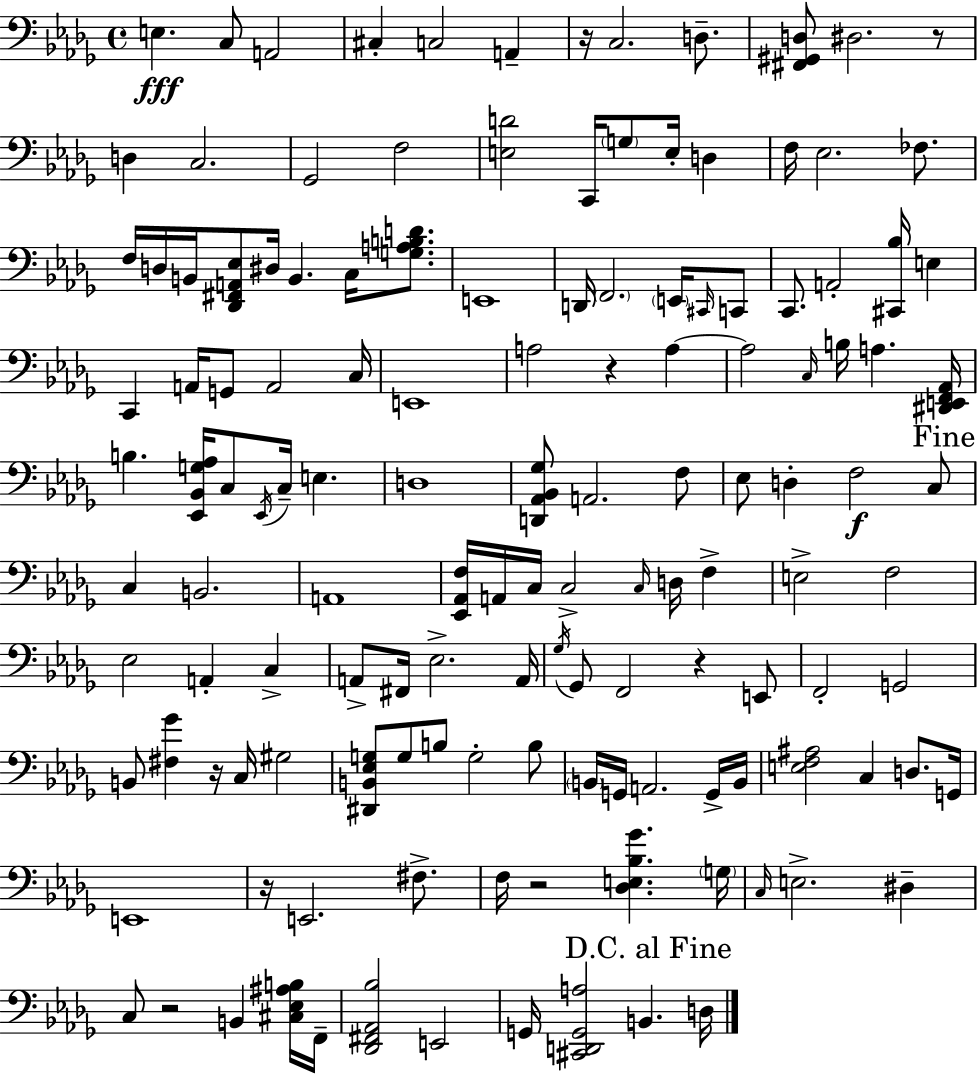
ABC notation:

X:1
T:
M:C
L:1/8
K:Bbm clef=bass
!fff!=E,3 C, =A,,4 | .^C,2 =C,4 !tenuto!=A,,2 | z/2 C,6 !tenuto!=D,3/2 | [^F,,^G,,=D,] ^D,6 z |
=D,2 C,6 | G,,4 F,4 | [=E,=D]4 C,,/2 =G, .=E,/2 =D,2 | F,/2 E,6 _F,3/2 |
F,/2 =D,/2 =B,,/2 [_D,,^F,,=A,,E,] ^D,/2 =B,,3 C,/2 [=G,=A,=B,=D]3/2 | =E,,8 | =D,,/2 F,,6 =E,,/2 {^C,,/2} =C,, | C,,3/2 .=A,,4 [^C,,B,]/2 =E,2 |
C,,2 =A,,/2 =G,, =A,,4 C,/2 | =E,,8 | =A,4 z2 =A,2- | =A,4 {C,/2} =B,/2 =A,3 [^D,,=E,,F,,_A,,]/2 |
=B,3 [E,,_B,,=G,A,]/2 C, {/E,,/2} !tenuto!C,/2 =E,3 | =D,8 | [=D,,A,,B,,G,] =A,,6 F, | E, .=D,2 !f!F,4 C, "^Fine"|
C,2 =B,,6 | =A,,8 | [E,,A,,F,]/2 =A,,/2 C,/2 !accent!C,4 {C,/2} =D,/2 !accent!F,2 | !accent!=E,4 F,4 |
E,4 .=A,,2 !accent!C,2 | !accent!=A,, ^F,,/2 !accent!E,6 =A,,/2 | {/G,/2} G,, F,,4 z2 =E,, | .F,,4 =G,,4 |
=B,, [^F,G]2 z/2 C,/2 ^G,4 | [^D,,=B,,E,=G,] =G, =B, .=G,4 =B, | =B,,/2 =G,,/2 =A,,6 !accent!=G,,/2 =B,,/2 | [=E,F,^A,]4 C,2 =D,3/2 =G,,/2 |
=E,,8 | z/2 =E,,6 !accent!^F,3/2 | F,/2 z4 [D,=E,B,G]3 =G,/2 | {C,/2} !accent!=E,6 !tenuto!^D,2 |
C, z4 =B,,2 [^C,E,^A,=B,]/2 !tenuto!F,,/2 | [D,,^F,,A,,B,]4 =E,,4 | =G,,/2 [^C,,=D,,=G,,=A,]4 =B,,3 =D,/2 "^D.C. al Fine"|]